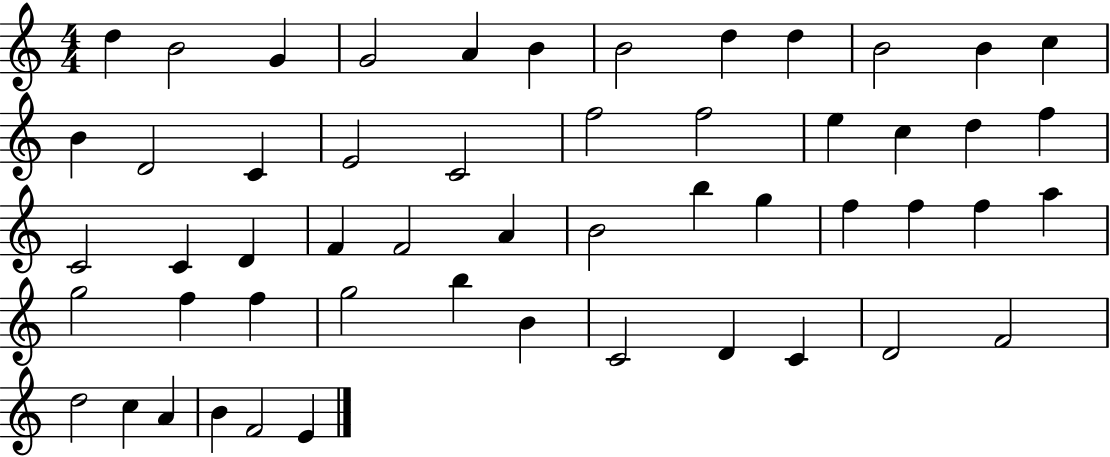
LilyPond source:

{
  \clef treble
  \numericTimeSignature
  \time 4/4
  \key c \major
  d''4 b'2 g'4 | g'2 a'4 b'4 | b'2 d''4 d''4 | b'2 b'4 c''4 | \break b'4 d'2 c'4 | e'2 c'2 | f''2 f''2 | e''4 c''4 d''4 f''4 | \break c'2 c'4 d'4 | f'4 f'2 a'4 | b'2 b''4 g''4 | f''4 f''4 f''4 a''4 | \break g''2 f''4 f''4 | g''2 b''4 b'4 | c'2 d'4 c'4 | d'2 f'2 | \break d''2 c''4 a'4 | b'4 f'2 e'4 | \bar "|."
}